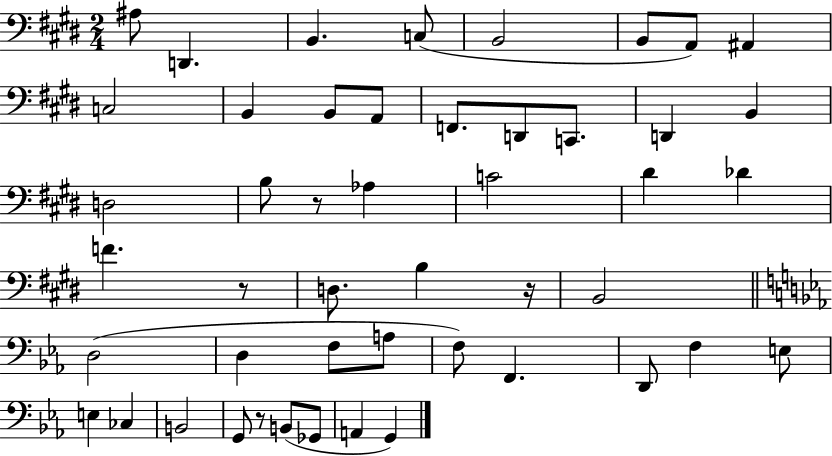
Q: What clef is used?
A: bass